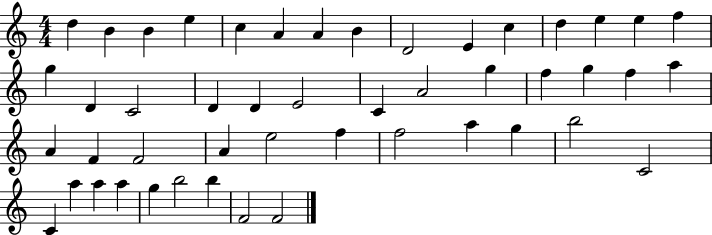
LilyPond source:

{
  \clef treble
  \numericTimeSignature
  \time 4/4
  \key c \major
  d''4 b'4 b'4 e''4 | c''4 a'4 a'4 b'4 | d'2 e'4 c''4 | d''4 e''4 e''4 f''4 | \break g''4 d'4 c'2 | d'4 d'4 e'2 | c'4 a'2 g''4 | f''4 g''4 f''4 a''4 | \break a'4 f'4 f'2 | a'4 e''2 f''4 | f''2 a''4 g''4 | b''2 c'2 | \break c'4 a''4 a''4 a''4 | g''4 b''2 b''4 | f'2 f'2 | \bar "|."
}